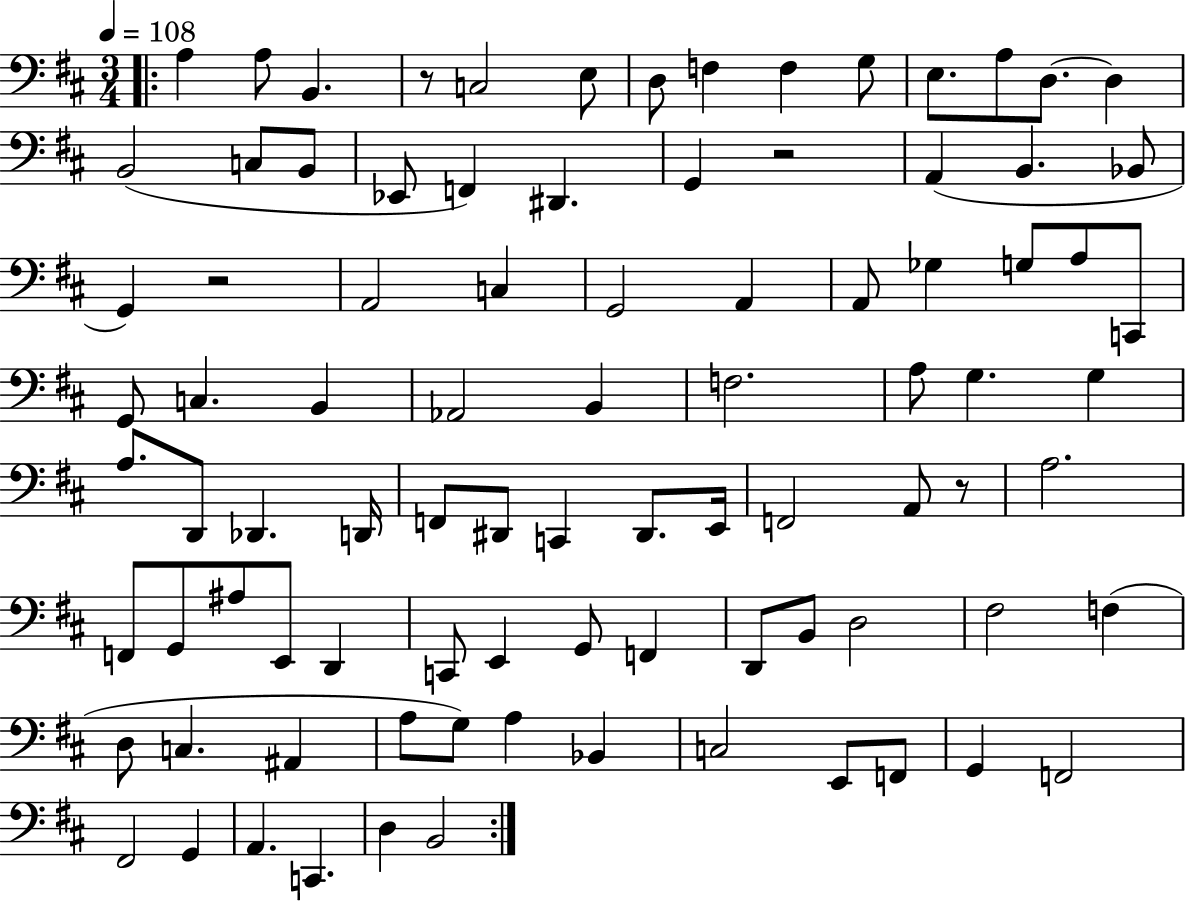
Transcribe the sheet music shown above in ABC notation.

X:1
T:
M:3/4
L:1/8
Q:1/4=108
K:D clef=bass
|: A,2 A, B,,3 | z =C,4 E, | D, =F,2 =F,2 G, | E,3/2 A, D,3/2- D,2 |
(B,,4 =C, B,, | _E,, =F,,2) ^D,,3 | G,,2 z4 | (A,,2 B,,3 _B,, |
G,,2) z4 | A,,4 =C,2 | G,,4 A,,2 | A,, _G,2 =G, A, =C,, |
G,, =C,3 B,,2 | _A,,4 B,,2 | =F,6 | A, G,3 G,2 |
A,3/2 D,, _D,,3 =D,,/2 | =F,, ^D,, =C,,2 ^D,,3/2 E,,/2 | =F,,4 A,, z | A,6 |
=F,, G,, ^A, E,, D,,2 | =C,, E,,2 G,, =F,,2 | D,, B,, D,4 | F,4 (=F,2 |
D, =C,3 ^A,,2 | A, G,) A,2 _B,,2 | =C,4 E,, =F,, | G,,2 =F,,4 |
F,,4 G,,2 | A,,3 =C,,3 | D,2 B,,4 :|